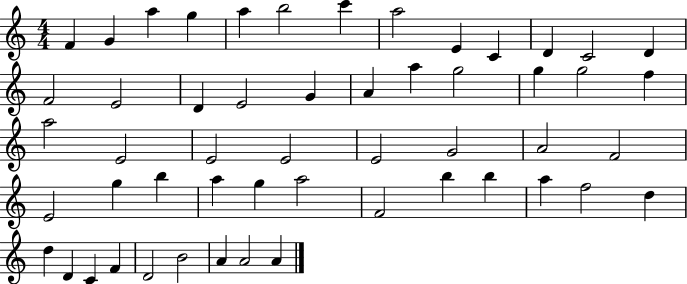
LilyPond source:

{
  \clef treble
  \numericTimeSignature
  \time 4/4
  \key c \major
  f'4 g'4 a''4 g''4 | a''4 b''2 c'''4 | a''2 e'4 c'4 | d'4 c'2 d'4 | \break f'2 e'2 | d'4 e'2 g'4 | a'4 a''4 g''2 | g''4 g''2 f''4 | \break a''2 e'2 | e'2 e'2 | e'2 g'2 | a'2 f'2 | \break e'2 g''4 b''4 | a''4 g''4 a''2 | f'2 b''4 b''4 | a''4 f''2 d''4 | \break d''4 d'4 c'4 f'4 | d'2 b'2 | a'4 a'2 a'4 | \bar "|."
}